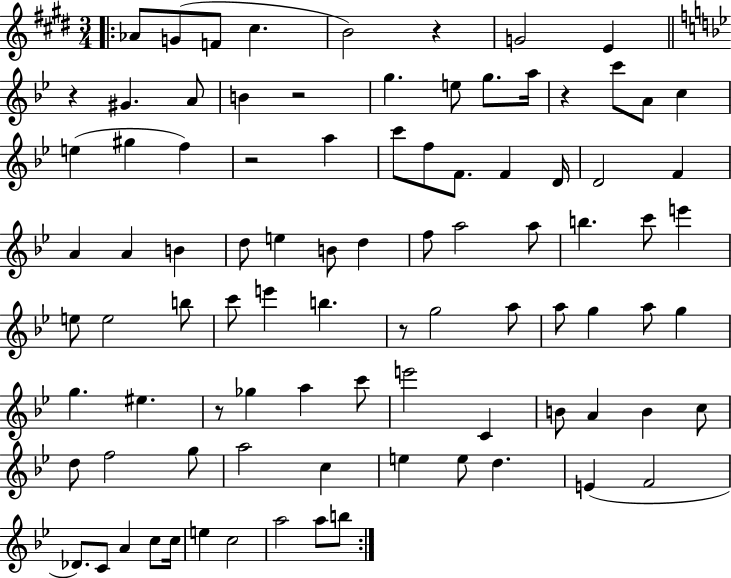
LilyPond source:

{
  \clef treble
  \numericTimeSignature
  \time 3/4
  \key e \major
  \repeat volta 2 { \bar ".|:" aes'8 g'8( f'8 cis''4. | b'2) r4 | g'2 e'4 | \bar "||" \break \key bes \major r4 gis'4. a'8 | b'4 r2 | g''4. e''8 g''8. a''16 | r4 c'''8 a'8 c''4 | \break e''4( gis''4 f''4) | r2 a''4 | c'''8 f''8 f'8. f'4 d'16 | d'2 f'4 | \break a'4 a'4 b'4 | d''8 e''4 b'8 d''4 | f''8 a''2 a''8 | b''4. c'''8 e'''4 | \break e''8 e''2 b''8 | c'''8 e'''4 b''4. | r8 g''2 a''8 | a''8 g''4 a''8 g''4 | \break g''4. eis''4. | r8 ges''4 a''4 c'''8 | e'''2 c'4 | b'8 a'4 b'4 c''8 | \break d''8 f''2 g''8 | a''2 c''4 | e''4 e''8 d''4. | e'4( f'2 | \break des'8.) c'8 a'4 c''8 c''16 | e''4 c''2 | a''2 a''8 b''8 | }
}